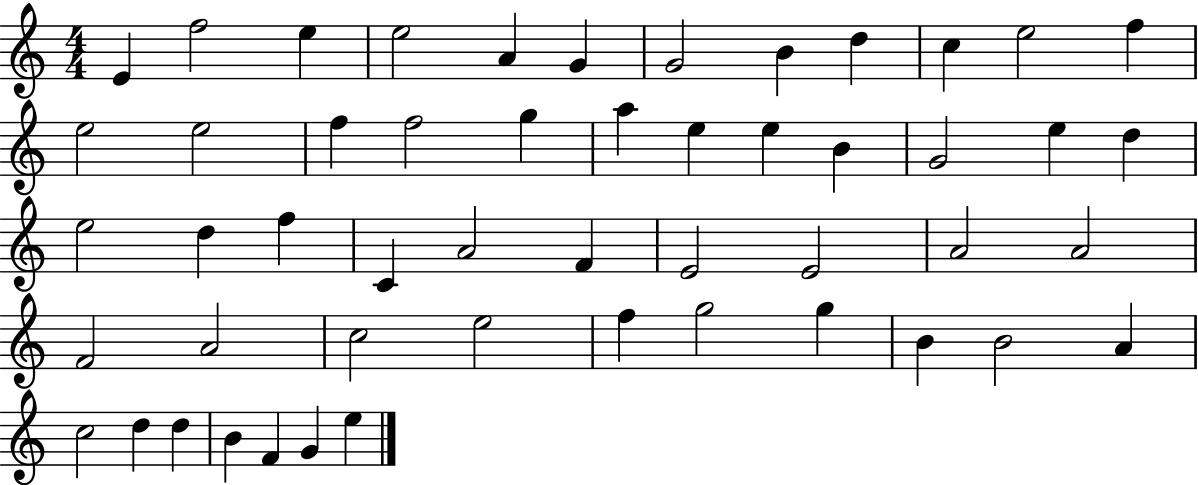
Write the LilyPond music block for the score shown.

{
  \clef treble
  \numericTimeSignature
  \time 4/4
  \key c \major
  e'4 f''2 e''4 | e''2 a'4 g'4 | g'2 b'4 d''4 | c''4 e''2 f''4 | \break e''2 e''2 | f''4 f''2 g''4 | a''4 e''4 e''4 b'4 | g'2 e''4 d''4 | \break e''2 d''4 f''4 | c'4 a'2 f'4 | e'2 e'2 | a'2 a'2 | \break f'2 a'2 | c''2 e''2 | f''4 g''2 g''4 | b'4 b'2 a'4 | \break c''2 d''4 d''4 | b'4 f'4 g'4 e''4 | \bar "|."
}